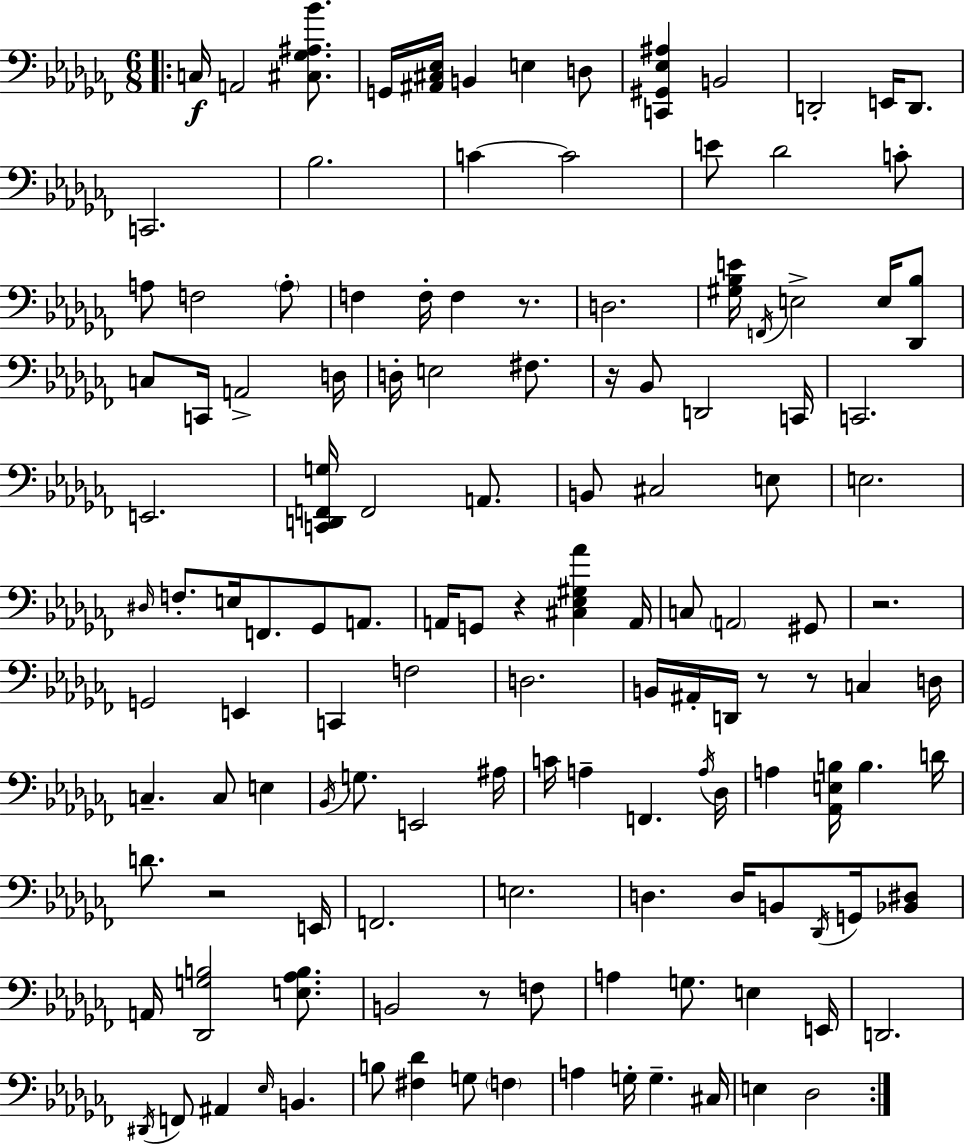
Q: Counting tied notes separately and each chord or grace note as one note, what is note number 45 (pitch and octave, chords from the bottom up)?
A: [C2,D2,F2,G3]